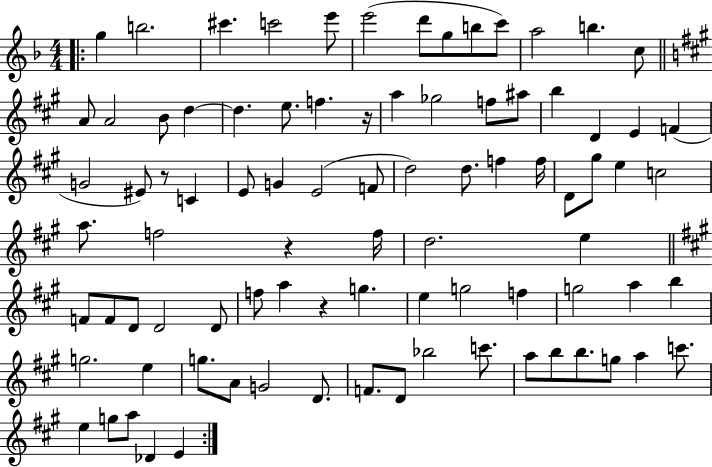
{
  \clef treble
  \numericTimeSignature
  \time 4/4
  \key f \major
  \repeat volta 2 { \bar ".|:" g''4 b''2. | cis'''4. c'''2 e'''8 | e'''2( d'''8 g''8 b''8 c'''8) | a''2 b''4. c''8 | \break \bar "||" \break \key a \major a'8 a'2 b'8 d''4~ | d''4. e''8. f''4. r16 | a''4 ges''2 f''8 ais''8 | b''4 d'4 e'4 f'4( | \break g'2 eis'8) r8 c'4 | e'8 g'4 e'2( f'8 | d''2) d''8. f''4 f''16 | d'8 gis''8 e''4 c''2 | \break a''8. f''2 r4 f''16 | d''2. e''4 | \bar "||" \break \key a \major f'8 f'8 d'8 d'2 d'8 | f''8 a''4 r4 g''4. | e''4 g''2 f''4 | g''2 a''4 b''4 | \break g''2. e''4 | g''8. a'8 g'2 d'8. | f'8. d'8 bes''2 c'''8. | a''8 b''8 b''8. g''8 a''4 c'''8. | \break e''4 g''8 a''8 des'4 e'4 | }
}